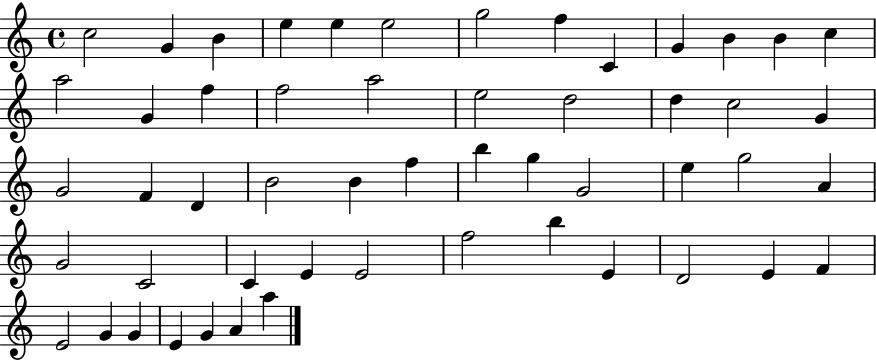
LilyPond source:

{
  \clef treble
  \time 4/4
  \defaultTimeSignature
  \key c \major
  c''2 g'4 b'4 | e''4 e''4 e''2 | g''2 f''4 c'4 | g'4 b'4 b'4 c''4 | \break a''2 g'4 f''4 | f''2 a''2 | e''2 d''2 | d''4 c''2 g'4 | \break g'2 f'4 d'4 | b'2 b'4 f''4 | b''4 g''4 g'2 | e''4 g''2 a'4 | \break g'2 c'2 | c'4 e'4 e'2 | f''2 b''4 e'4 | d'2 e'4 f'4 | \break e'2 g'4 g'4 | e'4 g'4 a'4 a''4 | \bar "|."
}